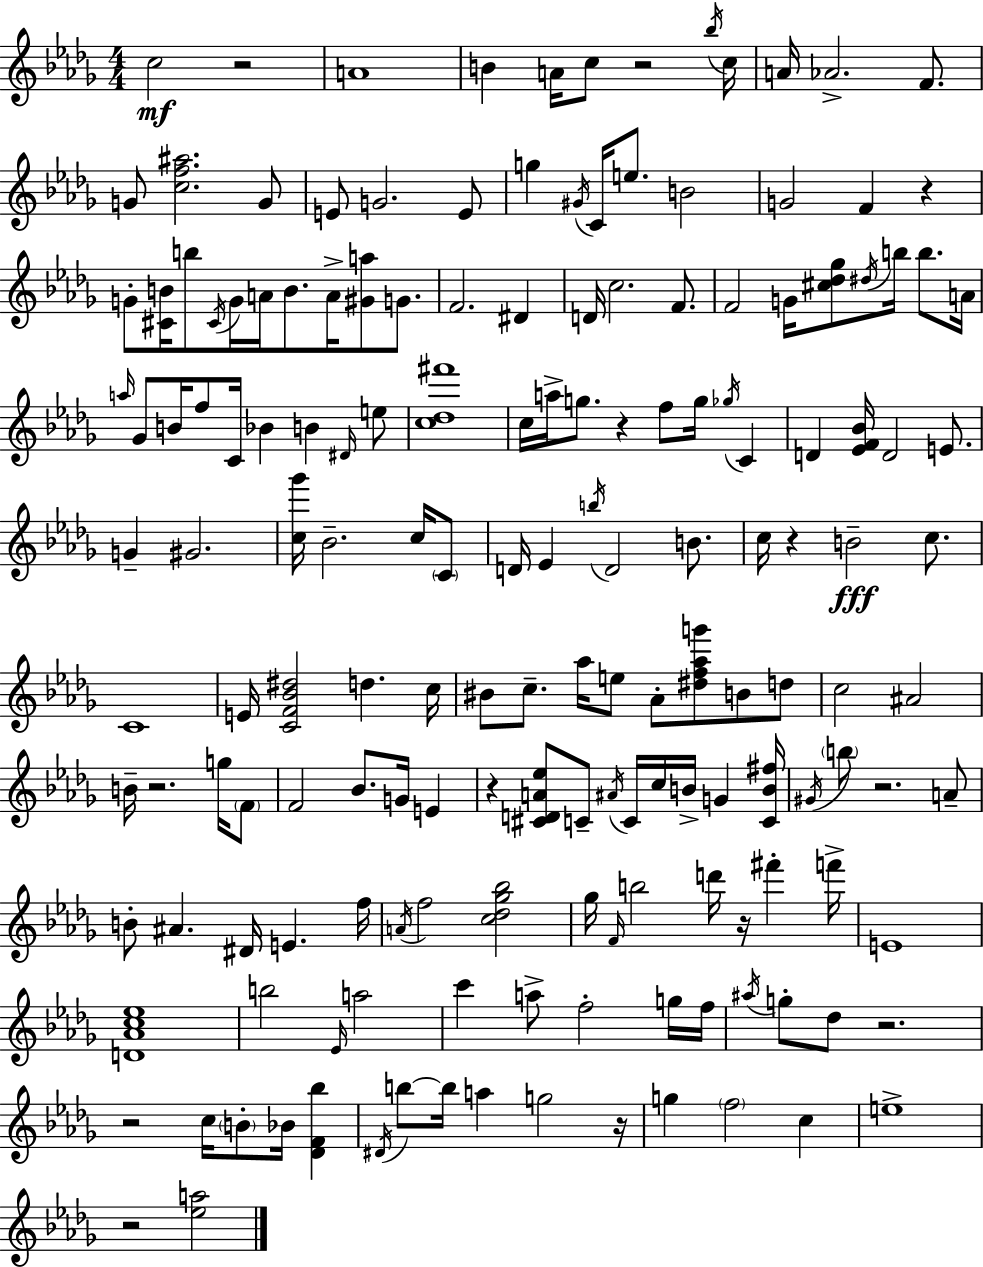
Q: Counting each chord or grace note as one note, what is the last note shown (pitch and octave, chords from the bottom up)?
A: [Eb5,A5]